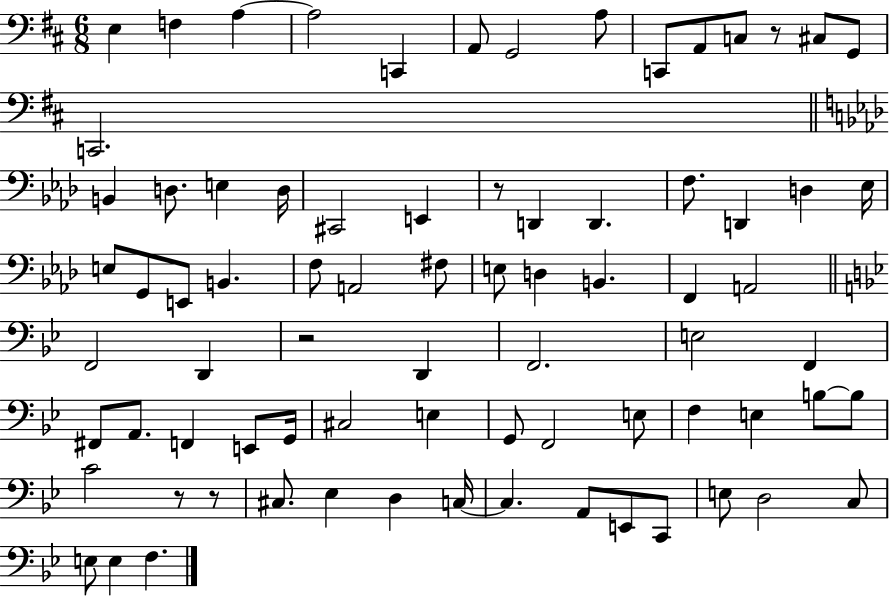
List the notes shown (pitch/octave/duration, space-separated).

E3/q F3/q A3/q A3/h C2/q A2/e G2/h A3/e C2/e A2/e C3/e R/e C#3/e G2/e C2/h. B2/q D3/e. E3/q D3/s C#2/h E2/q R/e D2/q D2/q. F3/e. D2/q D3/q Eb3/s E3/e G2/e E2/e B2/q. F3/e A2/h F#3/e E3/e D3/q B2/q. F2/q A2/h F2/h D2/q R/h D2/q F2/h. E3/h F2/q F#2/e A2/e. F2/q E2/e G2/s C#3/h E3/q G2/e F2/h E3/e F3/q E3/q B3/e B3/e C4/h R/e R/e C#3/e. Eb3/q D3/q C3/s C3/q. A2/e E2/e C2/e E3/e D3/h C3/e E3/e E3/q F3/q.